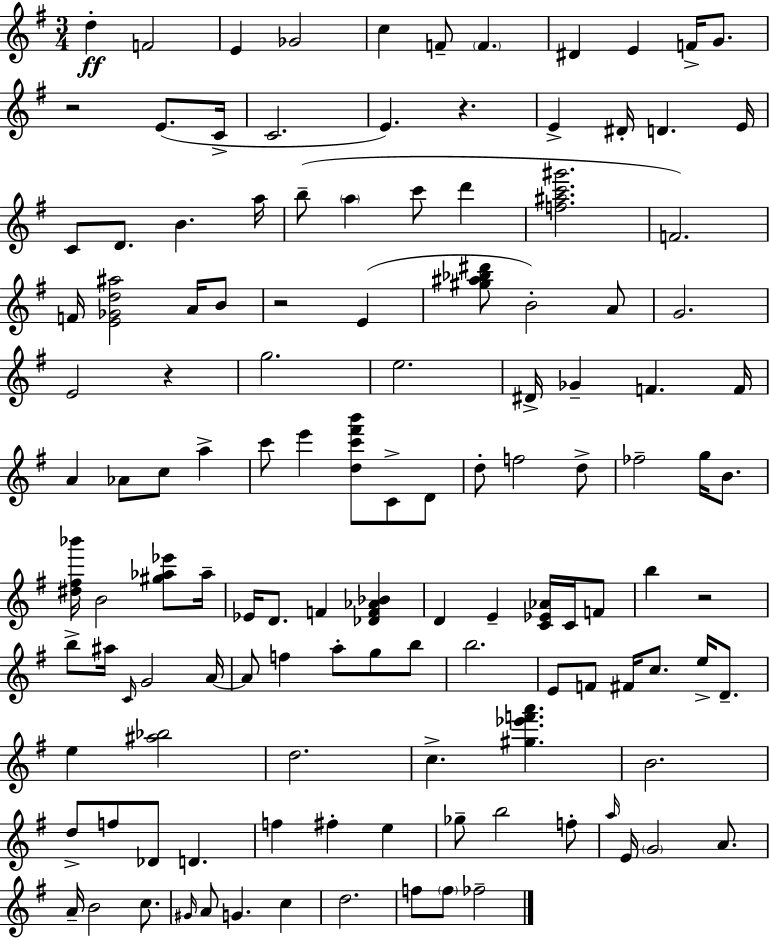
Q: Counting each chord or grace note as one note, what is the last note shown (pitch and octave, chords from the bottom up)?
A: Fb5